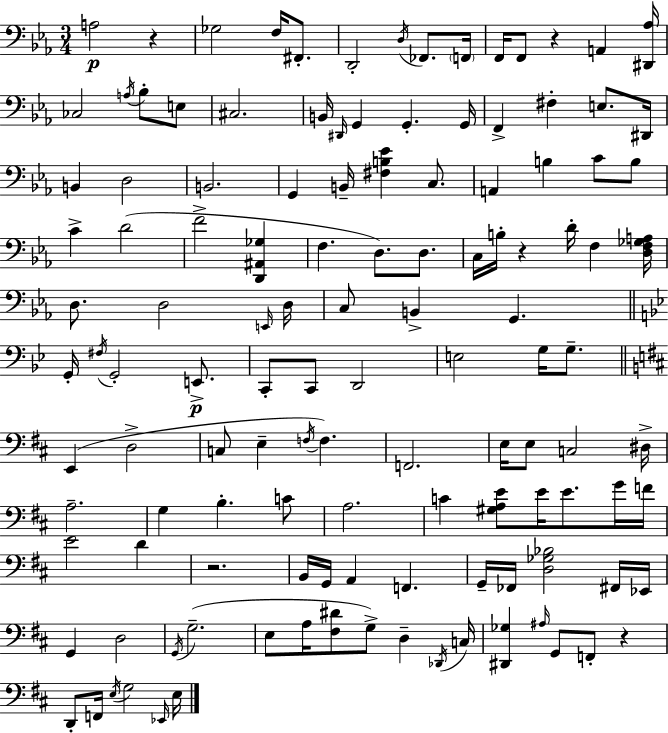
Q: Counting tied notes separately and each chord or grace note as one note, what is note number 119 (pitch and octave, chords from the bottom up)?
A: Eb2